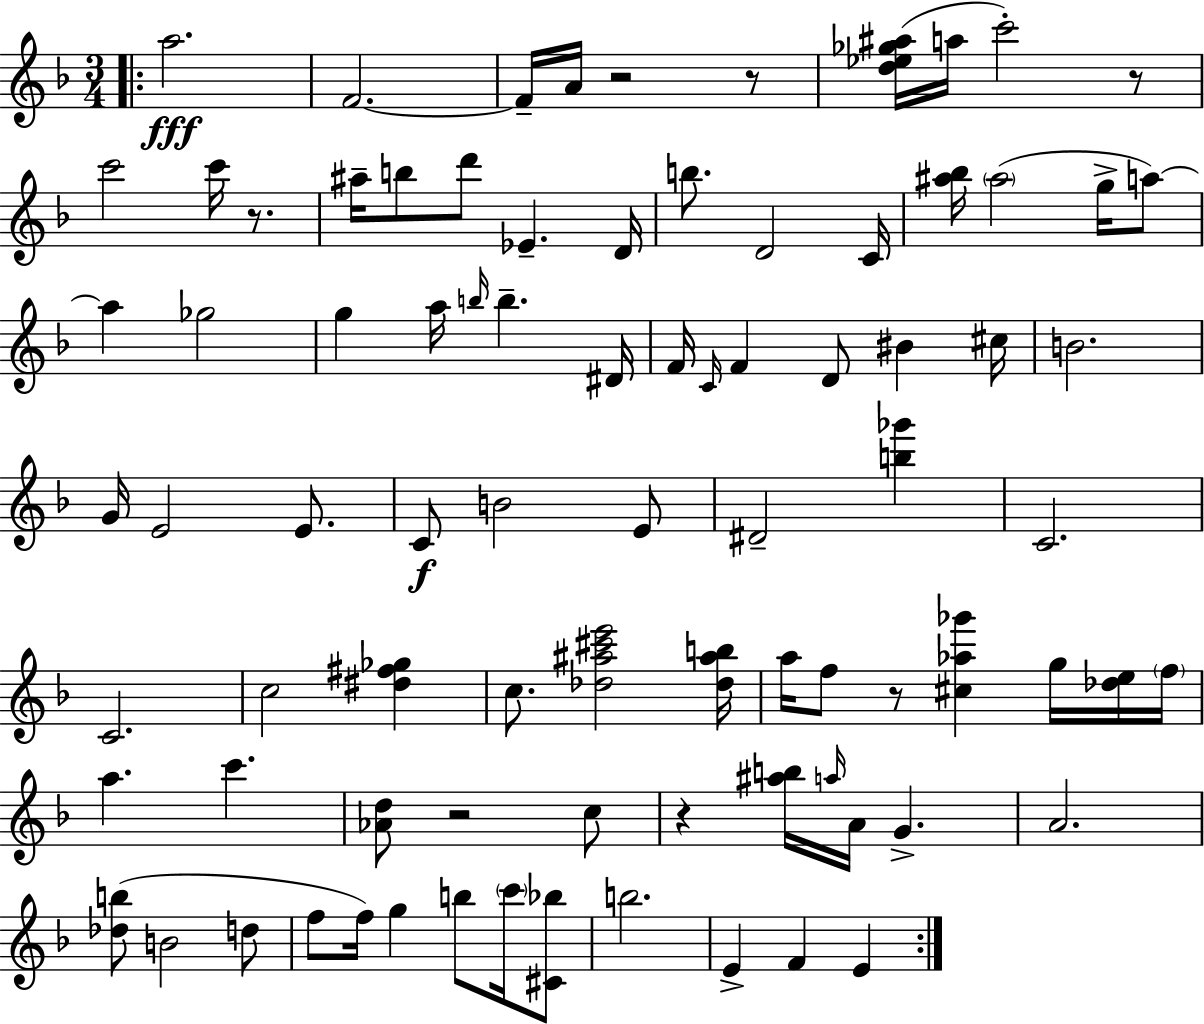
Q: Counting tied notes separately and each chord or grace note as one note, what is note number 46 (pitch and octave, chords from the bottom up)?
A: C5